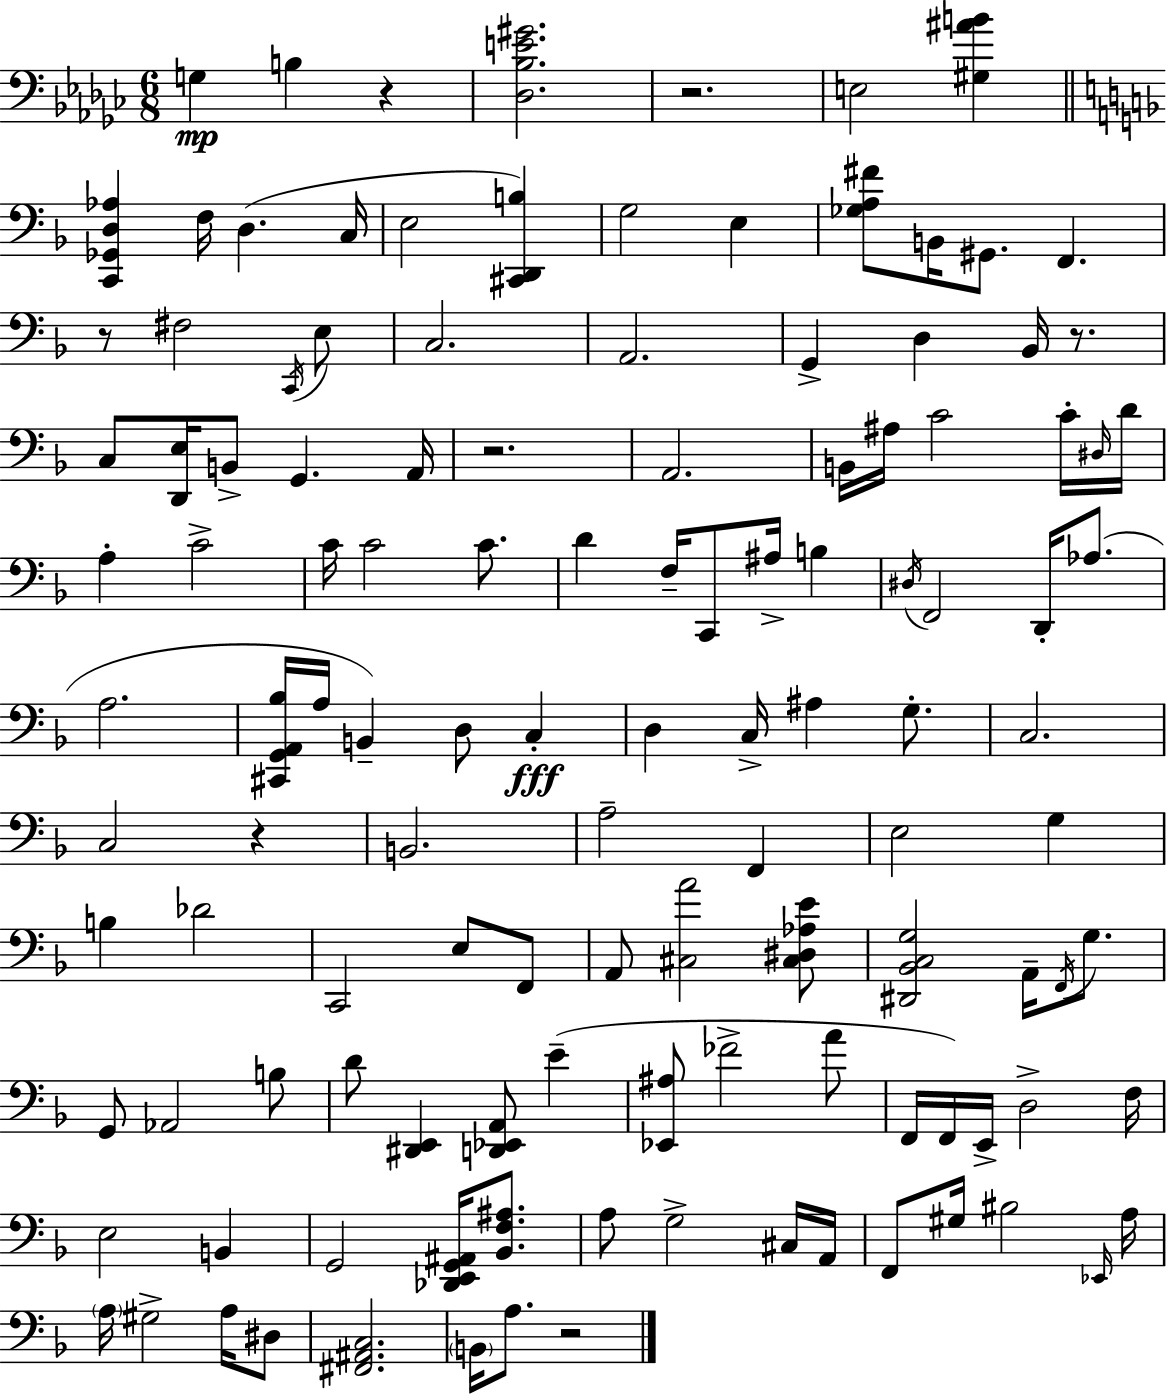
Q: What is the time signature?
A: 6/8